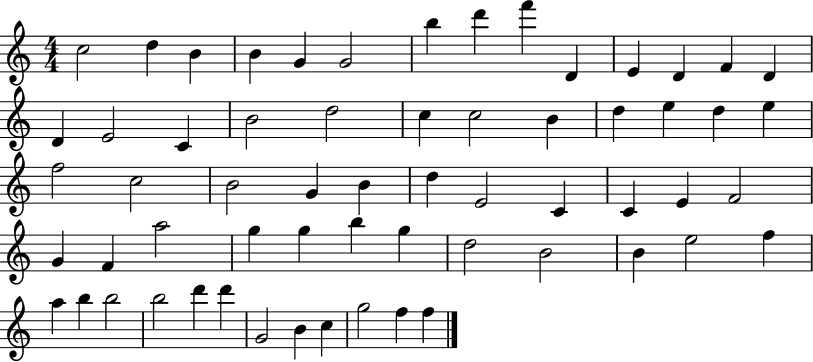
C5/h D5/q B4/q B4/q G4/q G4/h B5/q D6/q F6/q D4/q E4/q D4/q F4/q D4/q D4/q E4/h C4/q B4/h D5/h C5/q C5/h B4/q D5/q E5/q D5/q E5/q F5/h C5/h B4/h G4/q B4/q D5/q E4/h C4/q C4/q E4/q F4/h G4/q F4/q A5/h G5/q G5/q B5/q G5/q D5/h B4/h B4/q E5/h F5/q A5/q B5/q B5/h B5/h D6/q D6/q G4/h B4/q C5/q G5/h F5/q F5/q